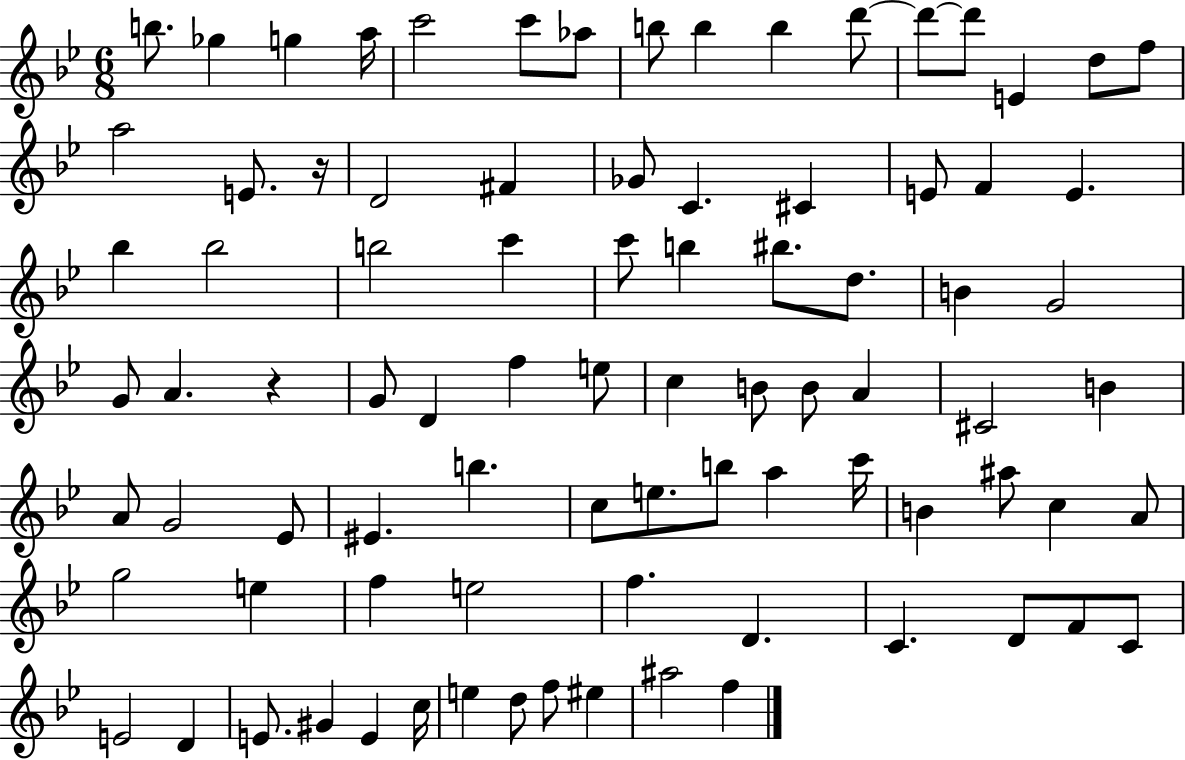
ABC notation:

X:1
T:
M:6/8
L:1/8
K:Bb
=b3/2 _g2 =g2 a/2 | c'4 c' _a | =b =b2 =b2 d'- | d'- d' =E2 d f |
a4 =E3/2 z/2 | D4 ^F2 | _G C3 ^C2 | =E F2 =E3 |
b2 b4 | =b4 c'2 | c' =b2 ^b3/2 d3/2 | =B2 G4 |
G A3 z2 | G D2 f2 =e | c2 =B =B A2 | ^C4 =B2 |
A G4 E | ^E3 =b3 | c =e3/2 =b a2 c'/2 | =B2 ^a c2 =A |
g4 =e2 | f2 =e4 | f3 D3 | C3 D F C |
=E4 D2 | =E3/2 ^G2 =E2 c/2 | =e2 d f ^e2 | ^a4 f2 |]